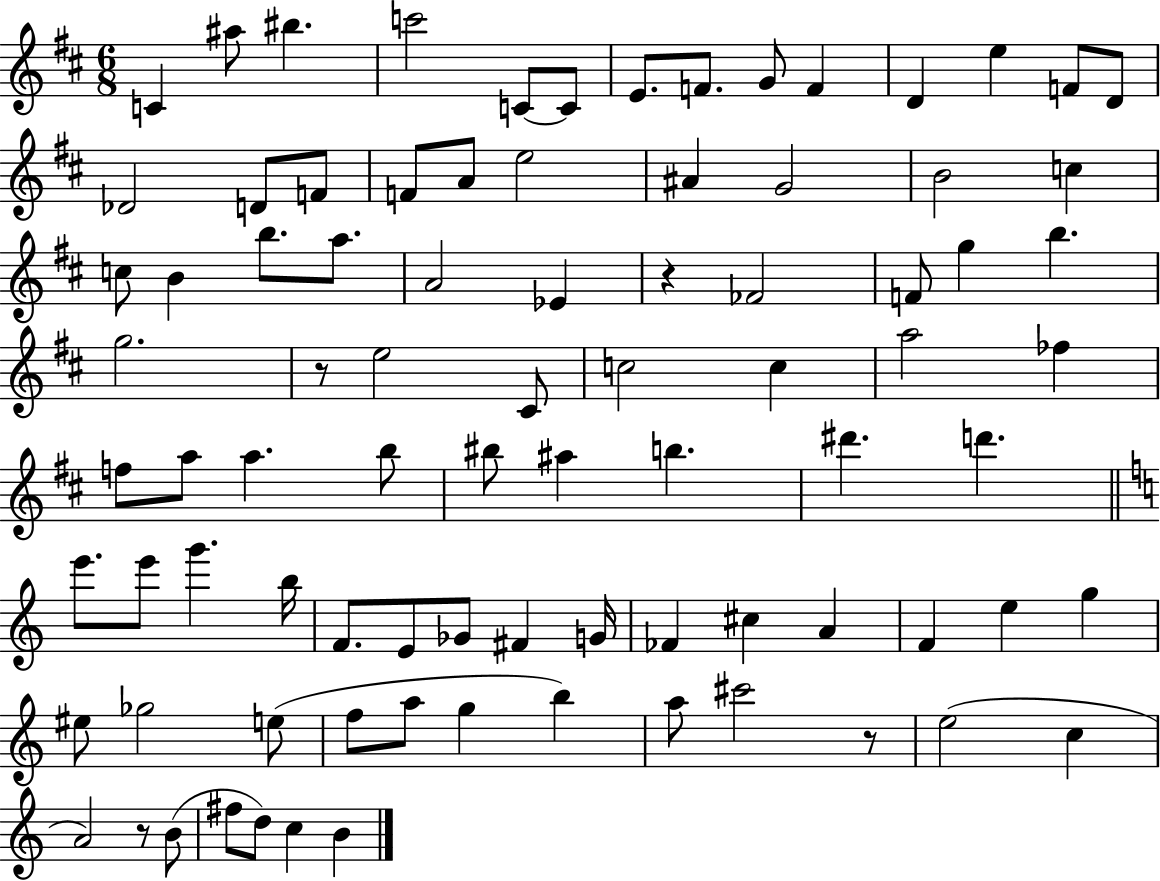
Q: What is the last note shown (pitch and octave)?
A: B4